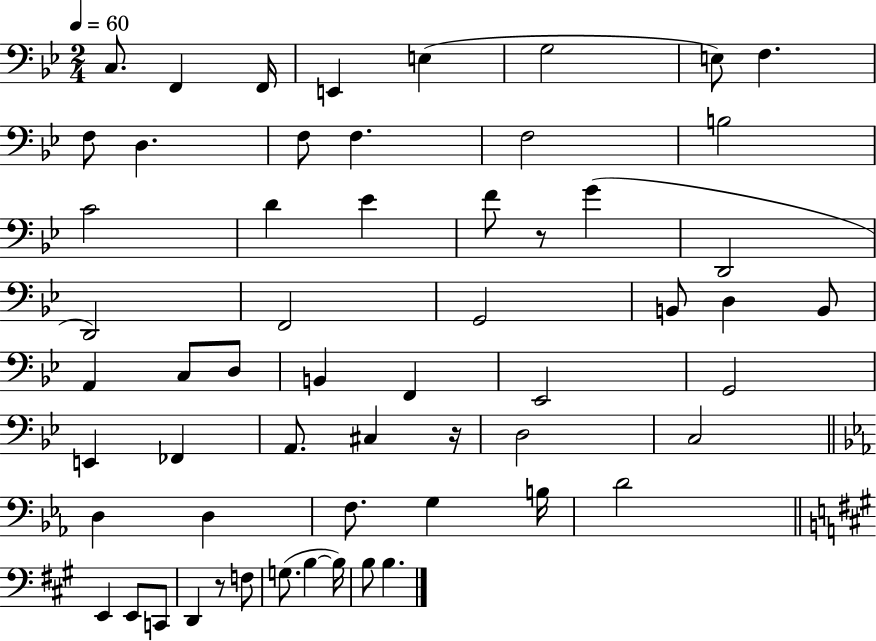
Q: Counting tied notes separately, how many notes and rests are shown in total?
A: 58